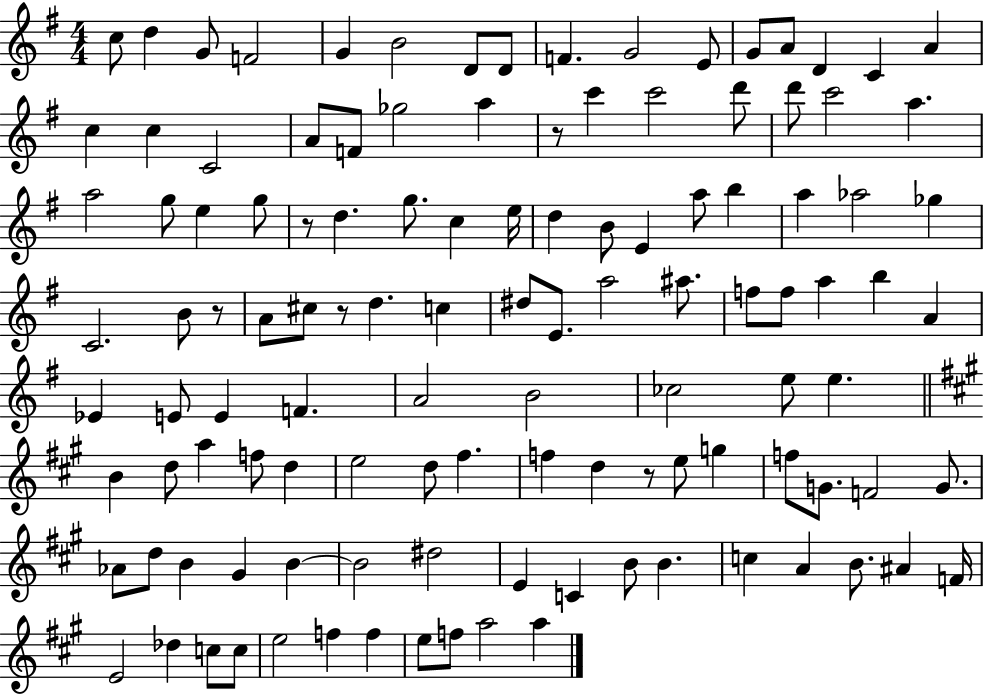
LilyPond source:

{
  \clef treble
  \numericTimeSignature
  \time 4/4
  \key g \major
  c''8 d''4 g'8 f'2 | g'4 b'2 d'8 d'8 | f'4. g'2 e'8 | g'8 a'8 d'4 c'4 a'4 | \break c''4 c''4 c'2 | a'8 f'8 ges''2 a''4 | r8 c'''4 c'''2 d'''8 | d'''8 c'''2 a''4. | \break a''2 g''8 e''4 g''8 | r8 d''4. g''8. c''4 e''16 | d''4 b'8 e'4 a''8 b''4 | a''4 aes''2 ges''4 | \break c'2. b'8 r8 | a'8 cis''8 r8 d''4. c''4 | dis''8 e'8. a''2 ais''8. | f''8 f''8 a''4 b''4 a'4 | \break ees'4 e'8 e'4 f'4. | a'2 b'2 | ces''2 e''8 e''4. | \bar "||" \break \key a \major b'4 d''8 a''4 f''8 d''4 | e''2 d''8 fis''4. | f''4 d''4 r8 e''8 g''4 | f''8 g'8. f'2 g'8. | \break aes'8 d''8 b'4 gis'4 b'4~ | b'2 dis''2 | e'4 c'4 b'8 b'4. | c''4 a'4 b'8. ais'4 f'16 | \break e'2 des''4 c''8 c''8 | e''2 f''4 f''4 | e''8 f''8 a''2 a''4 | \bar "|."
}